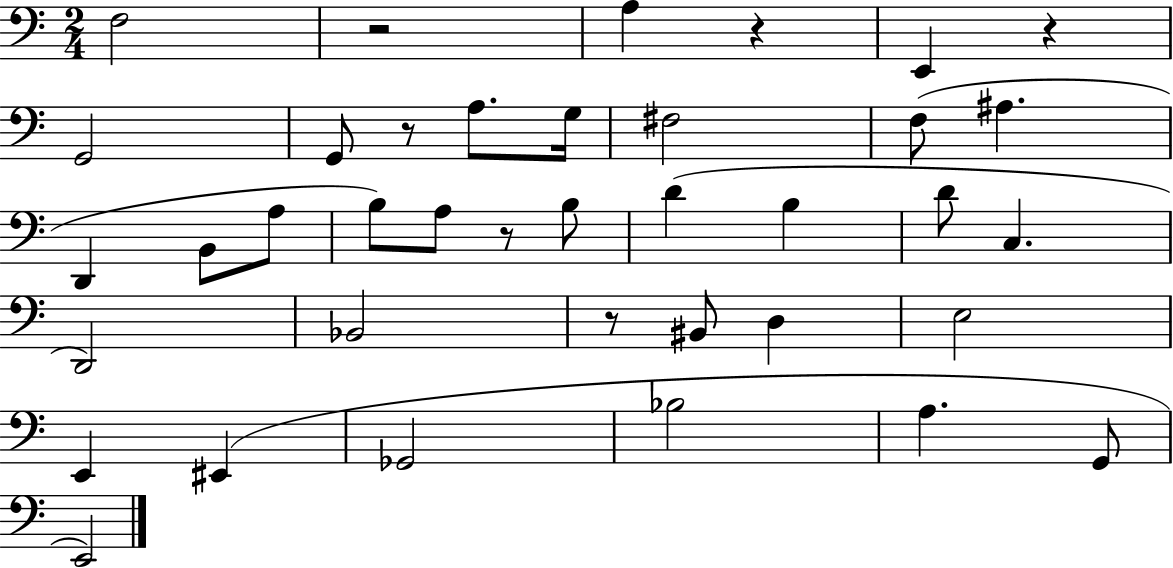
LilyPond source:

{
  \clef bass
  \numericTimeSignature
  \time 2/4
  \key c \major
  f2 | r2 | a4 r4 | e,4 r4 | \break g,2 | g,8 r8 a8. g16 | fis2 | f8( ais4. | \break d,4 b,8 a8 | b8) a8 r8 b8 | d'4( b4 | d'8 c4. | \break d,2) | bes,2 | r8 bis,8 d4 | e2 | \break e,4 eis,4( | ges,2 | bes2 | a4. g,8 | \break e,2) | \bar "|."
}